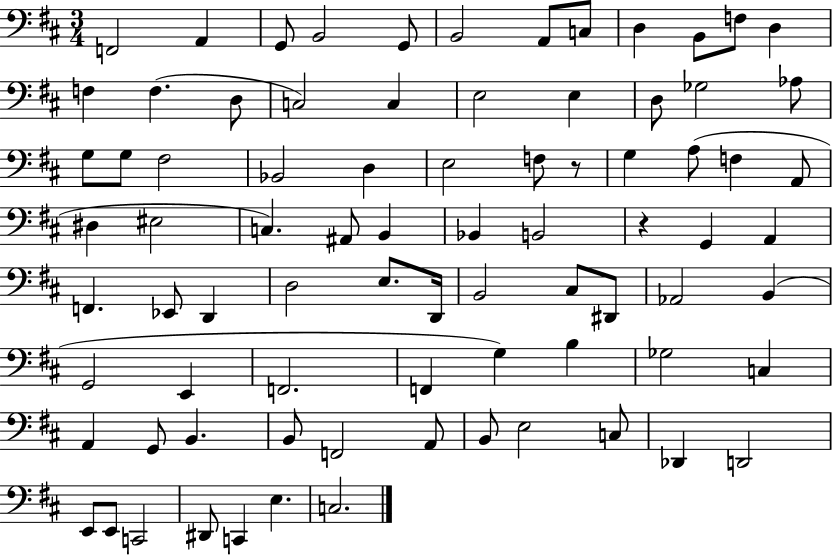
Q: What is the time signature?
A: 3/4